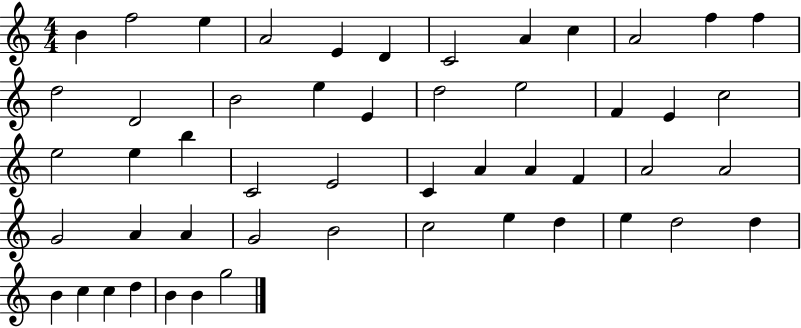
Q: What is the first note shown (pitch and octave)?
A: B4